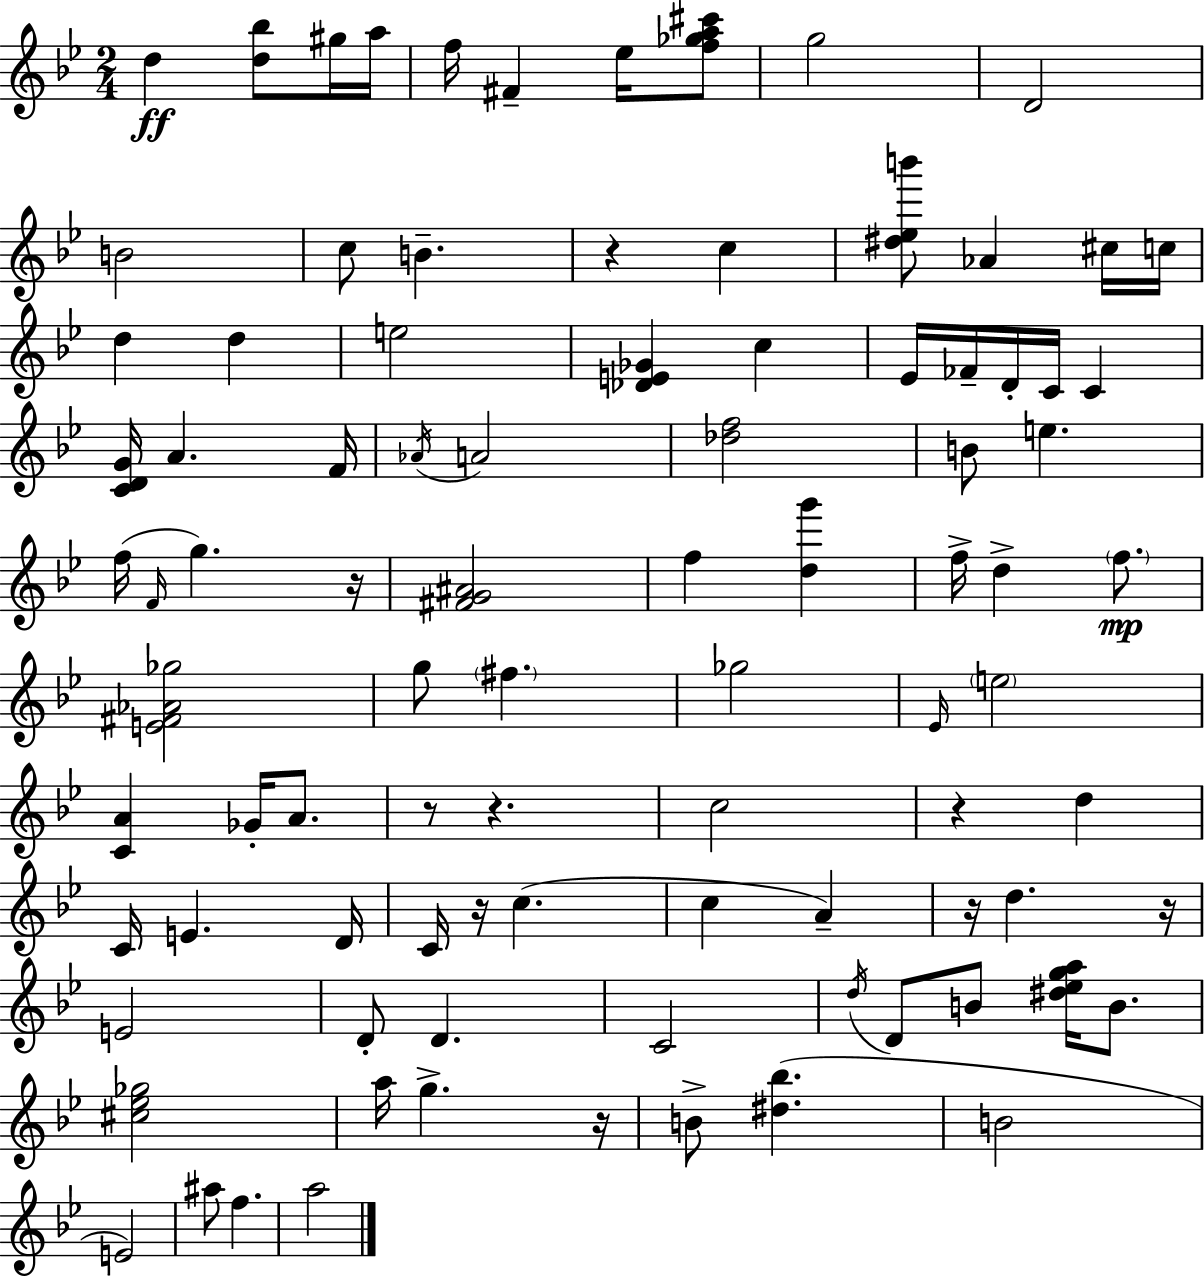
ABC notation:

X:1
T:
M:2/4
L:1/8
K:Gm
!ff!d2 [db] ^g/2 a/2 | f/2 !tenuto!^F2 e/2 [=f_ga^c'] | g4 | D4 |
=B4 | c !tenuto!=B3 | z2 c2 | [^de=b'] _A2 ^c/2 =c/2 |
d2 d2 | =e4 | [_D=E_G]2 c2 | E/2 !tenuto!_F/2 .D/2 C/2 C2 |
[CDG]/2 A3 F/2 | {/_A/2} =A4 | [_df]4 | =B =e3 |
(f/2 {F/2} g3) z/2 | [^FG^A]4 | f2 [dg']2 | !accent!f/2 !accent!d2 !mp!f3/2 |
[=E^F_A_g]4 | g ^f3 | _g4 | {E/2} =e4 |
[CA]2 ._G/2 A3/2 | z z3 | c4 | z2 d2 |
C/2 =E3 D/2 | C/2 z/2 (c3 | c2 !tenuto!A2) | z/2 d3 z/2 |
=E4 | .D D3 | C4 | {/d/2} D =B [^dega]/2 =B3/2 |
[^ce_g]4 | a/2 !accent!g3 z/2 | !accent!=B ([^d_b]3 | =B4 |
=E4) | ^a f3 | a4 |]